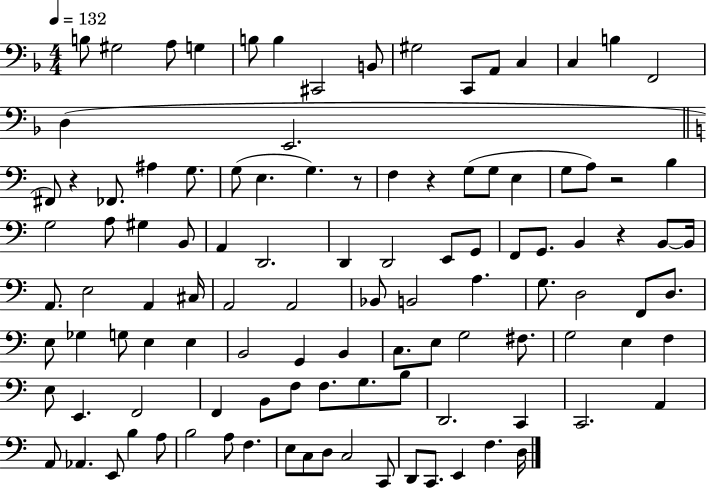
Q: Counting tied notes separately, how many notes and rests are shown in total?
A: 110